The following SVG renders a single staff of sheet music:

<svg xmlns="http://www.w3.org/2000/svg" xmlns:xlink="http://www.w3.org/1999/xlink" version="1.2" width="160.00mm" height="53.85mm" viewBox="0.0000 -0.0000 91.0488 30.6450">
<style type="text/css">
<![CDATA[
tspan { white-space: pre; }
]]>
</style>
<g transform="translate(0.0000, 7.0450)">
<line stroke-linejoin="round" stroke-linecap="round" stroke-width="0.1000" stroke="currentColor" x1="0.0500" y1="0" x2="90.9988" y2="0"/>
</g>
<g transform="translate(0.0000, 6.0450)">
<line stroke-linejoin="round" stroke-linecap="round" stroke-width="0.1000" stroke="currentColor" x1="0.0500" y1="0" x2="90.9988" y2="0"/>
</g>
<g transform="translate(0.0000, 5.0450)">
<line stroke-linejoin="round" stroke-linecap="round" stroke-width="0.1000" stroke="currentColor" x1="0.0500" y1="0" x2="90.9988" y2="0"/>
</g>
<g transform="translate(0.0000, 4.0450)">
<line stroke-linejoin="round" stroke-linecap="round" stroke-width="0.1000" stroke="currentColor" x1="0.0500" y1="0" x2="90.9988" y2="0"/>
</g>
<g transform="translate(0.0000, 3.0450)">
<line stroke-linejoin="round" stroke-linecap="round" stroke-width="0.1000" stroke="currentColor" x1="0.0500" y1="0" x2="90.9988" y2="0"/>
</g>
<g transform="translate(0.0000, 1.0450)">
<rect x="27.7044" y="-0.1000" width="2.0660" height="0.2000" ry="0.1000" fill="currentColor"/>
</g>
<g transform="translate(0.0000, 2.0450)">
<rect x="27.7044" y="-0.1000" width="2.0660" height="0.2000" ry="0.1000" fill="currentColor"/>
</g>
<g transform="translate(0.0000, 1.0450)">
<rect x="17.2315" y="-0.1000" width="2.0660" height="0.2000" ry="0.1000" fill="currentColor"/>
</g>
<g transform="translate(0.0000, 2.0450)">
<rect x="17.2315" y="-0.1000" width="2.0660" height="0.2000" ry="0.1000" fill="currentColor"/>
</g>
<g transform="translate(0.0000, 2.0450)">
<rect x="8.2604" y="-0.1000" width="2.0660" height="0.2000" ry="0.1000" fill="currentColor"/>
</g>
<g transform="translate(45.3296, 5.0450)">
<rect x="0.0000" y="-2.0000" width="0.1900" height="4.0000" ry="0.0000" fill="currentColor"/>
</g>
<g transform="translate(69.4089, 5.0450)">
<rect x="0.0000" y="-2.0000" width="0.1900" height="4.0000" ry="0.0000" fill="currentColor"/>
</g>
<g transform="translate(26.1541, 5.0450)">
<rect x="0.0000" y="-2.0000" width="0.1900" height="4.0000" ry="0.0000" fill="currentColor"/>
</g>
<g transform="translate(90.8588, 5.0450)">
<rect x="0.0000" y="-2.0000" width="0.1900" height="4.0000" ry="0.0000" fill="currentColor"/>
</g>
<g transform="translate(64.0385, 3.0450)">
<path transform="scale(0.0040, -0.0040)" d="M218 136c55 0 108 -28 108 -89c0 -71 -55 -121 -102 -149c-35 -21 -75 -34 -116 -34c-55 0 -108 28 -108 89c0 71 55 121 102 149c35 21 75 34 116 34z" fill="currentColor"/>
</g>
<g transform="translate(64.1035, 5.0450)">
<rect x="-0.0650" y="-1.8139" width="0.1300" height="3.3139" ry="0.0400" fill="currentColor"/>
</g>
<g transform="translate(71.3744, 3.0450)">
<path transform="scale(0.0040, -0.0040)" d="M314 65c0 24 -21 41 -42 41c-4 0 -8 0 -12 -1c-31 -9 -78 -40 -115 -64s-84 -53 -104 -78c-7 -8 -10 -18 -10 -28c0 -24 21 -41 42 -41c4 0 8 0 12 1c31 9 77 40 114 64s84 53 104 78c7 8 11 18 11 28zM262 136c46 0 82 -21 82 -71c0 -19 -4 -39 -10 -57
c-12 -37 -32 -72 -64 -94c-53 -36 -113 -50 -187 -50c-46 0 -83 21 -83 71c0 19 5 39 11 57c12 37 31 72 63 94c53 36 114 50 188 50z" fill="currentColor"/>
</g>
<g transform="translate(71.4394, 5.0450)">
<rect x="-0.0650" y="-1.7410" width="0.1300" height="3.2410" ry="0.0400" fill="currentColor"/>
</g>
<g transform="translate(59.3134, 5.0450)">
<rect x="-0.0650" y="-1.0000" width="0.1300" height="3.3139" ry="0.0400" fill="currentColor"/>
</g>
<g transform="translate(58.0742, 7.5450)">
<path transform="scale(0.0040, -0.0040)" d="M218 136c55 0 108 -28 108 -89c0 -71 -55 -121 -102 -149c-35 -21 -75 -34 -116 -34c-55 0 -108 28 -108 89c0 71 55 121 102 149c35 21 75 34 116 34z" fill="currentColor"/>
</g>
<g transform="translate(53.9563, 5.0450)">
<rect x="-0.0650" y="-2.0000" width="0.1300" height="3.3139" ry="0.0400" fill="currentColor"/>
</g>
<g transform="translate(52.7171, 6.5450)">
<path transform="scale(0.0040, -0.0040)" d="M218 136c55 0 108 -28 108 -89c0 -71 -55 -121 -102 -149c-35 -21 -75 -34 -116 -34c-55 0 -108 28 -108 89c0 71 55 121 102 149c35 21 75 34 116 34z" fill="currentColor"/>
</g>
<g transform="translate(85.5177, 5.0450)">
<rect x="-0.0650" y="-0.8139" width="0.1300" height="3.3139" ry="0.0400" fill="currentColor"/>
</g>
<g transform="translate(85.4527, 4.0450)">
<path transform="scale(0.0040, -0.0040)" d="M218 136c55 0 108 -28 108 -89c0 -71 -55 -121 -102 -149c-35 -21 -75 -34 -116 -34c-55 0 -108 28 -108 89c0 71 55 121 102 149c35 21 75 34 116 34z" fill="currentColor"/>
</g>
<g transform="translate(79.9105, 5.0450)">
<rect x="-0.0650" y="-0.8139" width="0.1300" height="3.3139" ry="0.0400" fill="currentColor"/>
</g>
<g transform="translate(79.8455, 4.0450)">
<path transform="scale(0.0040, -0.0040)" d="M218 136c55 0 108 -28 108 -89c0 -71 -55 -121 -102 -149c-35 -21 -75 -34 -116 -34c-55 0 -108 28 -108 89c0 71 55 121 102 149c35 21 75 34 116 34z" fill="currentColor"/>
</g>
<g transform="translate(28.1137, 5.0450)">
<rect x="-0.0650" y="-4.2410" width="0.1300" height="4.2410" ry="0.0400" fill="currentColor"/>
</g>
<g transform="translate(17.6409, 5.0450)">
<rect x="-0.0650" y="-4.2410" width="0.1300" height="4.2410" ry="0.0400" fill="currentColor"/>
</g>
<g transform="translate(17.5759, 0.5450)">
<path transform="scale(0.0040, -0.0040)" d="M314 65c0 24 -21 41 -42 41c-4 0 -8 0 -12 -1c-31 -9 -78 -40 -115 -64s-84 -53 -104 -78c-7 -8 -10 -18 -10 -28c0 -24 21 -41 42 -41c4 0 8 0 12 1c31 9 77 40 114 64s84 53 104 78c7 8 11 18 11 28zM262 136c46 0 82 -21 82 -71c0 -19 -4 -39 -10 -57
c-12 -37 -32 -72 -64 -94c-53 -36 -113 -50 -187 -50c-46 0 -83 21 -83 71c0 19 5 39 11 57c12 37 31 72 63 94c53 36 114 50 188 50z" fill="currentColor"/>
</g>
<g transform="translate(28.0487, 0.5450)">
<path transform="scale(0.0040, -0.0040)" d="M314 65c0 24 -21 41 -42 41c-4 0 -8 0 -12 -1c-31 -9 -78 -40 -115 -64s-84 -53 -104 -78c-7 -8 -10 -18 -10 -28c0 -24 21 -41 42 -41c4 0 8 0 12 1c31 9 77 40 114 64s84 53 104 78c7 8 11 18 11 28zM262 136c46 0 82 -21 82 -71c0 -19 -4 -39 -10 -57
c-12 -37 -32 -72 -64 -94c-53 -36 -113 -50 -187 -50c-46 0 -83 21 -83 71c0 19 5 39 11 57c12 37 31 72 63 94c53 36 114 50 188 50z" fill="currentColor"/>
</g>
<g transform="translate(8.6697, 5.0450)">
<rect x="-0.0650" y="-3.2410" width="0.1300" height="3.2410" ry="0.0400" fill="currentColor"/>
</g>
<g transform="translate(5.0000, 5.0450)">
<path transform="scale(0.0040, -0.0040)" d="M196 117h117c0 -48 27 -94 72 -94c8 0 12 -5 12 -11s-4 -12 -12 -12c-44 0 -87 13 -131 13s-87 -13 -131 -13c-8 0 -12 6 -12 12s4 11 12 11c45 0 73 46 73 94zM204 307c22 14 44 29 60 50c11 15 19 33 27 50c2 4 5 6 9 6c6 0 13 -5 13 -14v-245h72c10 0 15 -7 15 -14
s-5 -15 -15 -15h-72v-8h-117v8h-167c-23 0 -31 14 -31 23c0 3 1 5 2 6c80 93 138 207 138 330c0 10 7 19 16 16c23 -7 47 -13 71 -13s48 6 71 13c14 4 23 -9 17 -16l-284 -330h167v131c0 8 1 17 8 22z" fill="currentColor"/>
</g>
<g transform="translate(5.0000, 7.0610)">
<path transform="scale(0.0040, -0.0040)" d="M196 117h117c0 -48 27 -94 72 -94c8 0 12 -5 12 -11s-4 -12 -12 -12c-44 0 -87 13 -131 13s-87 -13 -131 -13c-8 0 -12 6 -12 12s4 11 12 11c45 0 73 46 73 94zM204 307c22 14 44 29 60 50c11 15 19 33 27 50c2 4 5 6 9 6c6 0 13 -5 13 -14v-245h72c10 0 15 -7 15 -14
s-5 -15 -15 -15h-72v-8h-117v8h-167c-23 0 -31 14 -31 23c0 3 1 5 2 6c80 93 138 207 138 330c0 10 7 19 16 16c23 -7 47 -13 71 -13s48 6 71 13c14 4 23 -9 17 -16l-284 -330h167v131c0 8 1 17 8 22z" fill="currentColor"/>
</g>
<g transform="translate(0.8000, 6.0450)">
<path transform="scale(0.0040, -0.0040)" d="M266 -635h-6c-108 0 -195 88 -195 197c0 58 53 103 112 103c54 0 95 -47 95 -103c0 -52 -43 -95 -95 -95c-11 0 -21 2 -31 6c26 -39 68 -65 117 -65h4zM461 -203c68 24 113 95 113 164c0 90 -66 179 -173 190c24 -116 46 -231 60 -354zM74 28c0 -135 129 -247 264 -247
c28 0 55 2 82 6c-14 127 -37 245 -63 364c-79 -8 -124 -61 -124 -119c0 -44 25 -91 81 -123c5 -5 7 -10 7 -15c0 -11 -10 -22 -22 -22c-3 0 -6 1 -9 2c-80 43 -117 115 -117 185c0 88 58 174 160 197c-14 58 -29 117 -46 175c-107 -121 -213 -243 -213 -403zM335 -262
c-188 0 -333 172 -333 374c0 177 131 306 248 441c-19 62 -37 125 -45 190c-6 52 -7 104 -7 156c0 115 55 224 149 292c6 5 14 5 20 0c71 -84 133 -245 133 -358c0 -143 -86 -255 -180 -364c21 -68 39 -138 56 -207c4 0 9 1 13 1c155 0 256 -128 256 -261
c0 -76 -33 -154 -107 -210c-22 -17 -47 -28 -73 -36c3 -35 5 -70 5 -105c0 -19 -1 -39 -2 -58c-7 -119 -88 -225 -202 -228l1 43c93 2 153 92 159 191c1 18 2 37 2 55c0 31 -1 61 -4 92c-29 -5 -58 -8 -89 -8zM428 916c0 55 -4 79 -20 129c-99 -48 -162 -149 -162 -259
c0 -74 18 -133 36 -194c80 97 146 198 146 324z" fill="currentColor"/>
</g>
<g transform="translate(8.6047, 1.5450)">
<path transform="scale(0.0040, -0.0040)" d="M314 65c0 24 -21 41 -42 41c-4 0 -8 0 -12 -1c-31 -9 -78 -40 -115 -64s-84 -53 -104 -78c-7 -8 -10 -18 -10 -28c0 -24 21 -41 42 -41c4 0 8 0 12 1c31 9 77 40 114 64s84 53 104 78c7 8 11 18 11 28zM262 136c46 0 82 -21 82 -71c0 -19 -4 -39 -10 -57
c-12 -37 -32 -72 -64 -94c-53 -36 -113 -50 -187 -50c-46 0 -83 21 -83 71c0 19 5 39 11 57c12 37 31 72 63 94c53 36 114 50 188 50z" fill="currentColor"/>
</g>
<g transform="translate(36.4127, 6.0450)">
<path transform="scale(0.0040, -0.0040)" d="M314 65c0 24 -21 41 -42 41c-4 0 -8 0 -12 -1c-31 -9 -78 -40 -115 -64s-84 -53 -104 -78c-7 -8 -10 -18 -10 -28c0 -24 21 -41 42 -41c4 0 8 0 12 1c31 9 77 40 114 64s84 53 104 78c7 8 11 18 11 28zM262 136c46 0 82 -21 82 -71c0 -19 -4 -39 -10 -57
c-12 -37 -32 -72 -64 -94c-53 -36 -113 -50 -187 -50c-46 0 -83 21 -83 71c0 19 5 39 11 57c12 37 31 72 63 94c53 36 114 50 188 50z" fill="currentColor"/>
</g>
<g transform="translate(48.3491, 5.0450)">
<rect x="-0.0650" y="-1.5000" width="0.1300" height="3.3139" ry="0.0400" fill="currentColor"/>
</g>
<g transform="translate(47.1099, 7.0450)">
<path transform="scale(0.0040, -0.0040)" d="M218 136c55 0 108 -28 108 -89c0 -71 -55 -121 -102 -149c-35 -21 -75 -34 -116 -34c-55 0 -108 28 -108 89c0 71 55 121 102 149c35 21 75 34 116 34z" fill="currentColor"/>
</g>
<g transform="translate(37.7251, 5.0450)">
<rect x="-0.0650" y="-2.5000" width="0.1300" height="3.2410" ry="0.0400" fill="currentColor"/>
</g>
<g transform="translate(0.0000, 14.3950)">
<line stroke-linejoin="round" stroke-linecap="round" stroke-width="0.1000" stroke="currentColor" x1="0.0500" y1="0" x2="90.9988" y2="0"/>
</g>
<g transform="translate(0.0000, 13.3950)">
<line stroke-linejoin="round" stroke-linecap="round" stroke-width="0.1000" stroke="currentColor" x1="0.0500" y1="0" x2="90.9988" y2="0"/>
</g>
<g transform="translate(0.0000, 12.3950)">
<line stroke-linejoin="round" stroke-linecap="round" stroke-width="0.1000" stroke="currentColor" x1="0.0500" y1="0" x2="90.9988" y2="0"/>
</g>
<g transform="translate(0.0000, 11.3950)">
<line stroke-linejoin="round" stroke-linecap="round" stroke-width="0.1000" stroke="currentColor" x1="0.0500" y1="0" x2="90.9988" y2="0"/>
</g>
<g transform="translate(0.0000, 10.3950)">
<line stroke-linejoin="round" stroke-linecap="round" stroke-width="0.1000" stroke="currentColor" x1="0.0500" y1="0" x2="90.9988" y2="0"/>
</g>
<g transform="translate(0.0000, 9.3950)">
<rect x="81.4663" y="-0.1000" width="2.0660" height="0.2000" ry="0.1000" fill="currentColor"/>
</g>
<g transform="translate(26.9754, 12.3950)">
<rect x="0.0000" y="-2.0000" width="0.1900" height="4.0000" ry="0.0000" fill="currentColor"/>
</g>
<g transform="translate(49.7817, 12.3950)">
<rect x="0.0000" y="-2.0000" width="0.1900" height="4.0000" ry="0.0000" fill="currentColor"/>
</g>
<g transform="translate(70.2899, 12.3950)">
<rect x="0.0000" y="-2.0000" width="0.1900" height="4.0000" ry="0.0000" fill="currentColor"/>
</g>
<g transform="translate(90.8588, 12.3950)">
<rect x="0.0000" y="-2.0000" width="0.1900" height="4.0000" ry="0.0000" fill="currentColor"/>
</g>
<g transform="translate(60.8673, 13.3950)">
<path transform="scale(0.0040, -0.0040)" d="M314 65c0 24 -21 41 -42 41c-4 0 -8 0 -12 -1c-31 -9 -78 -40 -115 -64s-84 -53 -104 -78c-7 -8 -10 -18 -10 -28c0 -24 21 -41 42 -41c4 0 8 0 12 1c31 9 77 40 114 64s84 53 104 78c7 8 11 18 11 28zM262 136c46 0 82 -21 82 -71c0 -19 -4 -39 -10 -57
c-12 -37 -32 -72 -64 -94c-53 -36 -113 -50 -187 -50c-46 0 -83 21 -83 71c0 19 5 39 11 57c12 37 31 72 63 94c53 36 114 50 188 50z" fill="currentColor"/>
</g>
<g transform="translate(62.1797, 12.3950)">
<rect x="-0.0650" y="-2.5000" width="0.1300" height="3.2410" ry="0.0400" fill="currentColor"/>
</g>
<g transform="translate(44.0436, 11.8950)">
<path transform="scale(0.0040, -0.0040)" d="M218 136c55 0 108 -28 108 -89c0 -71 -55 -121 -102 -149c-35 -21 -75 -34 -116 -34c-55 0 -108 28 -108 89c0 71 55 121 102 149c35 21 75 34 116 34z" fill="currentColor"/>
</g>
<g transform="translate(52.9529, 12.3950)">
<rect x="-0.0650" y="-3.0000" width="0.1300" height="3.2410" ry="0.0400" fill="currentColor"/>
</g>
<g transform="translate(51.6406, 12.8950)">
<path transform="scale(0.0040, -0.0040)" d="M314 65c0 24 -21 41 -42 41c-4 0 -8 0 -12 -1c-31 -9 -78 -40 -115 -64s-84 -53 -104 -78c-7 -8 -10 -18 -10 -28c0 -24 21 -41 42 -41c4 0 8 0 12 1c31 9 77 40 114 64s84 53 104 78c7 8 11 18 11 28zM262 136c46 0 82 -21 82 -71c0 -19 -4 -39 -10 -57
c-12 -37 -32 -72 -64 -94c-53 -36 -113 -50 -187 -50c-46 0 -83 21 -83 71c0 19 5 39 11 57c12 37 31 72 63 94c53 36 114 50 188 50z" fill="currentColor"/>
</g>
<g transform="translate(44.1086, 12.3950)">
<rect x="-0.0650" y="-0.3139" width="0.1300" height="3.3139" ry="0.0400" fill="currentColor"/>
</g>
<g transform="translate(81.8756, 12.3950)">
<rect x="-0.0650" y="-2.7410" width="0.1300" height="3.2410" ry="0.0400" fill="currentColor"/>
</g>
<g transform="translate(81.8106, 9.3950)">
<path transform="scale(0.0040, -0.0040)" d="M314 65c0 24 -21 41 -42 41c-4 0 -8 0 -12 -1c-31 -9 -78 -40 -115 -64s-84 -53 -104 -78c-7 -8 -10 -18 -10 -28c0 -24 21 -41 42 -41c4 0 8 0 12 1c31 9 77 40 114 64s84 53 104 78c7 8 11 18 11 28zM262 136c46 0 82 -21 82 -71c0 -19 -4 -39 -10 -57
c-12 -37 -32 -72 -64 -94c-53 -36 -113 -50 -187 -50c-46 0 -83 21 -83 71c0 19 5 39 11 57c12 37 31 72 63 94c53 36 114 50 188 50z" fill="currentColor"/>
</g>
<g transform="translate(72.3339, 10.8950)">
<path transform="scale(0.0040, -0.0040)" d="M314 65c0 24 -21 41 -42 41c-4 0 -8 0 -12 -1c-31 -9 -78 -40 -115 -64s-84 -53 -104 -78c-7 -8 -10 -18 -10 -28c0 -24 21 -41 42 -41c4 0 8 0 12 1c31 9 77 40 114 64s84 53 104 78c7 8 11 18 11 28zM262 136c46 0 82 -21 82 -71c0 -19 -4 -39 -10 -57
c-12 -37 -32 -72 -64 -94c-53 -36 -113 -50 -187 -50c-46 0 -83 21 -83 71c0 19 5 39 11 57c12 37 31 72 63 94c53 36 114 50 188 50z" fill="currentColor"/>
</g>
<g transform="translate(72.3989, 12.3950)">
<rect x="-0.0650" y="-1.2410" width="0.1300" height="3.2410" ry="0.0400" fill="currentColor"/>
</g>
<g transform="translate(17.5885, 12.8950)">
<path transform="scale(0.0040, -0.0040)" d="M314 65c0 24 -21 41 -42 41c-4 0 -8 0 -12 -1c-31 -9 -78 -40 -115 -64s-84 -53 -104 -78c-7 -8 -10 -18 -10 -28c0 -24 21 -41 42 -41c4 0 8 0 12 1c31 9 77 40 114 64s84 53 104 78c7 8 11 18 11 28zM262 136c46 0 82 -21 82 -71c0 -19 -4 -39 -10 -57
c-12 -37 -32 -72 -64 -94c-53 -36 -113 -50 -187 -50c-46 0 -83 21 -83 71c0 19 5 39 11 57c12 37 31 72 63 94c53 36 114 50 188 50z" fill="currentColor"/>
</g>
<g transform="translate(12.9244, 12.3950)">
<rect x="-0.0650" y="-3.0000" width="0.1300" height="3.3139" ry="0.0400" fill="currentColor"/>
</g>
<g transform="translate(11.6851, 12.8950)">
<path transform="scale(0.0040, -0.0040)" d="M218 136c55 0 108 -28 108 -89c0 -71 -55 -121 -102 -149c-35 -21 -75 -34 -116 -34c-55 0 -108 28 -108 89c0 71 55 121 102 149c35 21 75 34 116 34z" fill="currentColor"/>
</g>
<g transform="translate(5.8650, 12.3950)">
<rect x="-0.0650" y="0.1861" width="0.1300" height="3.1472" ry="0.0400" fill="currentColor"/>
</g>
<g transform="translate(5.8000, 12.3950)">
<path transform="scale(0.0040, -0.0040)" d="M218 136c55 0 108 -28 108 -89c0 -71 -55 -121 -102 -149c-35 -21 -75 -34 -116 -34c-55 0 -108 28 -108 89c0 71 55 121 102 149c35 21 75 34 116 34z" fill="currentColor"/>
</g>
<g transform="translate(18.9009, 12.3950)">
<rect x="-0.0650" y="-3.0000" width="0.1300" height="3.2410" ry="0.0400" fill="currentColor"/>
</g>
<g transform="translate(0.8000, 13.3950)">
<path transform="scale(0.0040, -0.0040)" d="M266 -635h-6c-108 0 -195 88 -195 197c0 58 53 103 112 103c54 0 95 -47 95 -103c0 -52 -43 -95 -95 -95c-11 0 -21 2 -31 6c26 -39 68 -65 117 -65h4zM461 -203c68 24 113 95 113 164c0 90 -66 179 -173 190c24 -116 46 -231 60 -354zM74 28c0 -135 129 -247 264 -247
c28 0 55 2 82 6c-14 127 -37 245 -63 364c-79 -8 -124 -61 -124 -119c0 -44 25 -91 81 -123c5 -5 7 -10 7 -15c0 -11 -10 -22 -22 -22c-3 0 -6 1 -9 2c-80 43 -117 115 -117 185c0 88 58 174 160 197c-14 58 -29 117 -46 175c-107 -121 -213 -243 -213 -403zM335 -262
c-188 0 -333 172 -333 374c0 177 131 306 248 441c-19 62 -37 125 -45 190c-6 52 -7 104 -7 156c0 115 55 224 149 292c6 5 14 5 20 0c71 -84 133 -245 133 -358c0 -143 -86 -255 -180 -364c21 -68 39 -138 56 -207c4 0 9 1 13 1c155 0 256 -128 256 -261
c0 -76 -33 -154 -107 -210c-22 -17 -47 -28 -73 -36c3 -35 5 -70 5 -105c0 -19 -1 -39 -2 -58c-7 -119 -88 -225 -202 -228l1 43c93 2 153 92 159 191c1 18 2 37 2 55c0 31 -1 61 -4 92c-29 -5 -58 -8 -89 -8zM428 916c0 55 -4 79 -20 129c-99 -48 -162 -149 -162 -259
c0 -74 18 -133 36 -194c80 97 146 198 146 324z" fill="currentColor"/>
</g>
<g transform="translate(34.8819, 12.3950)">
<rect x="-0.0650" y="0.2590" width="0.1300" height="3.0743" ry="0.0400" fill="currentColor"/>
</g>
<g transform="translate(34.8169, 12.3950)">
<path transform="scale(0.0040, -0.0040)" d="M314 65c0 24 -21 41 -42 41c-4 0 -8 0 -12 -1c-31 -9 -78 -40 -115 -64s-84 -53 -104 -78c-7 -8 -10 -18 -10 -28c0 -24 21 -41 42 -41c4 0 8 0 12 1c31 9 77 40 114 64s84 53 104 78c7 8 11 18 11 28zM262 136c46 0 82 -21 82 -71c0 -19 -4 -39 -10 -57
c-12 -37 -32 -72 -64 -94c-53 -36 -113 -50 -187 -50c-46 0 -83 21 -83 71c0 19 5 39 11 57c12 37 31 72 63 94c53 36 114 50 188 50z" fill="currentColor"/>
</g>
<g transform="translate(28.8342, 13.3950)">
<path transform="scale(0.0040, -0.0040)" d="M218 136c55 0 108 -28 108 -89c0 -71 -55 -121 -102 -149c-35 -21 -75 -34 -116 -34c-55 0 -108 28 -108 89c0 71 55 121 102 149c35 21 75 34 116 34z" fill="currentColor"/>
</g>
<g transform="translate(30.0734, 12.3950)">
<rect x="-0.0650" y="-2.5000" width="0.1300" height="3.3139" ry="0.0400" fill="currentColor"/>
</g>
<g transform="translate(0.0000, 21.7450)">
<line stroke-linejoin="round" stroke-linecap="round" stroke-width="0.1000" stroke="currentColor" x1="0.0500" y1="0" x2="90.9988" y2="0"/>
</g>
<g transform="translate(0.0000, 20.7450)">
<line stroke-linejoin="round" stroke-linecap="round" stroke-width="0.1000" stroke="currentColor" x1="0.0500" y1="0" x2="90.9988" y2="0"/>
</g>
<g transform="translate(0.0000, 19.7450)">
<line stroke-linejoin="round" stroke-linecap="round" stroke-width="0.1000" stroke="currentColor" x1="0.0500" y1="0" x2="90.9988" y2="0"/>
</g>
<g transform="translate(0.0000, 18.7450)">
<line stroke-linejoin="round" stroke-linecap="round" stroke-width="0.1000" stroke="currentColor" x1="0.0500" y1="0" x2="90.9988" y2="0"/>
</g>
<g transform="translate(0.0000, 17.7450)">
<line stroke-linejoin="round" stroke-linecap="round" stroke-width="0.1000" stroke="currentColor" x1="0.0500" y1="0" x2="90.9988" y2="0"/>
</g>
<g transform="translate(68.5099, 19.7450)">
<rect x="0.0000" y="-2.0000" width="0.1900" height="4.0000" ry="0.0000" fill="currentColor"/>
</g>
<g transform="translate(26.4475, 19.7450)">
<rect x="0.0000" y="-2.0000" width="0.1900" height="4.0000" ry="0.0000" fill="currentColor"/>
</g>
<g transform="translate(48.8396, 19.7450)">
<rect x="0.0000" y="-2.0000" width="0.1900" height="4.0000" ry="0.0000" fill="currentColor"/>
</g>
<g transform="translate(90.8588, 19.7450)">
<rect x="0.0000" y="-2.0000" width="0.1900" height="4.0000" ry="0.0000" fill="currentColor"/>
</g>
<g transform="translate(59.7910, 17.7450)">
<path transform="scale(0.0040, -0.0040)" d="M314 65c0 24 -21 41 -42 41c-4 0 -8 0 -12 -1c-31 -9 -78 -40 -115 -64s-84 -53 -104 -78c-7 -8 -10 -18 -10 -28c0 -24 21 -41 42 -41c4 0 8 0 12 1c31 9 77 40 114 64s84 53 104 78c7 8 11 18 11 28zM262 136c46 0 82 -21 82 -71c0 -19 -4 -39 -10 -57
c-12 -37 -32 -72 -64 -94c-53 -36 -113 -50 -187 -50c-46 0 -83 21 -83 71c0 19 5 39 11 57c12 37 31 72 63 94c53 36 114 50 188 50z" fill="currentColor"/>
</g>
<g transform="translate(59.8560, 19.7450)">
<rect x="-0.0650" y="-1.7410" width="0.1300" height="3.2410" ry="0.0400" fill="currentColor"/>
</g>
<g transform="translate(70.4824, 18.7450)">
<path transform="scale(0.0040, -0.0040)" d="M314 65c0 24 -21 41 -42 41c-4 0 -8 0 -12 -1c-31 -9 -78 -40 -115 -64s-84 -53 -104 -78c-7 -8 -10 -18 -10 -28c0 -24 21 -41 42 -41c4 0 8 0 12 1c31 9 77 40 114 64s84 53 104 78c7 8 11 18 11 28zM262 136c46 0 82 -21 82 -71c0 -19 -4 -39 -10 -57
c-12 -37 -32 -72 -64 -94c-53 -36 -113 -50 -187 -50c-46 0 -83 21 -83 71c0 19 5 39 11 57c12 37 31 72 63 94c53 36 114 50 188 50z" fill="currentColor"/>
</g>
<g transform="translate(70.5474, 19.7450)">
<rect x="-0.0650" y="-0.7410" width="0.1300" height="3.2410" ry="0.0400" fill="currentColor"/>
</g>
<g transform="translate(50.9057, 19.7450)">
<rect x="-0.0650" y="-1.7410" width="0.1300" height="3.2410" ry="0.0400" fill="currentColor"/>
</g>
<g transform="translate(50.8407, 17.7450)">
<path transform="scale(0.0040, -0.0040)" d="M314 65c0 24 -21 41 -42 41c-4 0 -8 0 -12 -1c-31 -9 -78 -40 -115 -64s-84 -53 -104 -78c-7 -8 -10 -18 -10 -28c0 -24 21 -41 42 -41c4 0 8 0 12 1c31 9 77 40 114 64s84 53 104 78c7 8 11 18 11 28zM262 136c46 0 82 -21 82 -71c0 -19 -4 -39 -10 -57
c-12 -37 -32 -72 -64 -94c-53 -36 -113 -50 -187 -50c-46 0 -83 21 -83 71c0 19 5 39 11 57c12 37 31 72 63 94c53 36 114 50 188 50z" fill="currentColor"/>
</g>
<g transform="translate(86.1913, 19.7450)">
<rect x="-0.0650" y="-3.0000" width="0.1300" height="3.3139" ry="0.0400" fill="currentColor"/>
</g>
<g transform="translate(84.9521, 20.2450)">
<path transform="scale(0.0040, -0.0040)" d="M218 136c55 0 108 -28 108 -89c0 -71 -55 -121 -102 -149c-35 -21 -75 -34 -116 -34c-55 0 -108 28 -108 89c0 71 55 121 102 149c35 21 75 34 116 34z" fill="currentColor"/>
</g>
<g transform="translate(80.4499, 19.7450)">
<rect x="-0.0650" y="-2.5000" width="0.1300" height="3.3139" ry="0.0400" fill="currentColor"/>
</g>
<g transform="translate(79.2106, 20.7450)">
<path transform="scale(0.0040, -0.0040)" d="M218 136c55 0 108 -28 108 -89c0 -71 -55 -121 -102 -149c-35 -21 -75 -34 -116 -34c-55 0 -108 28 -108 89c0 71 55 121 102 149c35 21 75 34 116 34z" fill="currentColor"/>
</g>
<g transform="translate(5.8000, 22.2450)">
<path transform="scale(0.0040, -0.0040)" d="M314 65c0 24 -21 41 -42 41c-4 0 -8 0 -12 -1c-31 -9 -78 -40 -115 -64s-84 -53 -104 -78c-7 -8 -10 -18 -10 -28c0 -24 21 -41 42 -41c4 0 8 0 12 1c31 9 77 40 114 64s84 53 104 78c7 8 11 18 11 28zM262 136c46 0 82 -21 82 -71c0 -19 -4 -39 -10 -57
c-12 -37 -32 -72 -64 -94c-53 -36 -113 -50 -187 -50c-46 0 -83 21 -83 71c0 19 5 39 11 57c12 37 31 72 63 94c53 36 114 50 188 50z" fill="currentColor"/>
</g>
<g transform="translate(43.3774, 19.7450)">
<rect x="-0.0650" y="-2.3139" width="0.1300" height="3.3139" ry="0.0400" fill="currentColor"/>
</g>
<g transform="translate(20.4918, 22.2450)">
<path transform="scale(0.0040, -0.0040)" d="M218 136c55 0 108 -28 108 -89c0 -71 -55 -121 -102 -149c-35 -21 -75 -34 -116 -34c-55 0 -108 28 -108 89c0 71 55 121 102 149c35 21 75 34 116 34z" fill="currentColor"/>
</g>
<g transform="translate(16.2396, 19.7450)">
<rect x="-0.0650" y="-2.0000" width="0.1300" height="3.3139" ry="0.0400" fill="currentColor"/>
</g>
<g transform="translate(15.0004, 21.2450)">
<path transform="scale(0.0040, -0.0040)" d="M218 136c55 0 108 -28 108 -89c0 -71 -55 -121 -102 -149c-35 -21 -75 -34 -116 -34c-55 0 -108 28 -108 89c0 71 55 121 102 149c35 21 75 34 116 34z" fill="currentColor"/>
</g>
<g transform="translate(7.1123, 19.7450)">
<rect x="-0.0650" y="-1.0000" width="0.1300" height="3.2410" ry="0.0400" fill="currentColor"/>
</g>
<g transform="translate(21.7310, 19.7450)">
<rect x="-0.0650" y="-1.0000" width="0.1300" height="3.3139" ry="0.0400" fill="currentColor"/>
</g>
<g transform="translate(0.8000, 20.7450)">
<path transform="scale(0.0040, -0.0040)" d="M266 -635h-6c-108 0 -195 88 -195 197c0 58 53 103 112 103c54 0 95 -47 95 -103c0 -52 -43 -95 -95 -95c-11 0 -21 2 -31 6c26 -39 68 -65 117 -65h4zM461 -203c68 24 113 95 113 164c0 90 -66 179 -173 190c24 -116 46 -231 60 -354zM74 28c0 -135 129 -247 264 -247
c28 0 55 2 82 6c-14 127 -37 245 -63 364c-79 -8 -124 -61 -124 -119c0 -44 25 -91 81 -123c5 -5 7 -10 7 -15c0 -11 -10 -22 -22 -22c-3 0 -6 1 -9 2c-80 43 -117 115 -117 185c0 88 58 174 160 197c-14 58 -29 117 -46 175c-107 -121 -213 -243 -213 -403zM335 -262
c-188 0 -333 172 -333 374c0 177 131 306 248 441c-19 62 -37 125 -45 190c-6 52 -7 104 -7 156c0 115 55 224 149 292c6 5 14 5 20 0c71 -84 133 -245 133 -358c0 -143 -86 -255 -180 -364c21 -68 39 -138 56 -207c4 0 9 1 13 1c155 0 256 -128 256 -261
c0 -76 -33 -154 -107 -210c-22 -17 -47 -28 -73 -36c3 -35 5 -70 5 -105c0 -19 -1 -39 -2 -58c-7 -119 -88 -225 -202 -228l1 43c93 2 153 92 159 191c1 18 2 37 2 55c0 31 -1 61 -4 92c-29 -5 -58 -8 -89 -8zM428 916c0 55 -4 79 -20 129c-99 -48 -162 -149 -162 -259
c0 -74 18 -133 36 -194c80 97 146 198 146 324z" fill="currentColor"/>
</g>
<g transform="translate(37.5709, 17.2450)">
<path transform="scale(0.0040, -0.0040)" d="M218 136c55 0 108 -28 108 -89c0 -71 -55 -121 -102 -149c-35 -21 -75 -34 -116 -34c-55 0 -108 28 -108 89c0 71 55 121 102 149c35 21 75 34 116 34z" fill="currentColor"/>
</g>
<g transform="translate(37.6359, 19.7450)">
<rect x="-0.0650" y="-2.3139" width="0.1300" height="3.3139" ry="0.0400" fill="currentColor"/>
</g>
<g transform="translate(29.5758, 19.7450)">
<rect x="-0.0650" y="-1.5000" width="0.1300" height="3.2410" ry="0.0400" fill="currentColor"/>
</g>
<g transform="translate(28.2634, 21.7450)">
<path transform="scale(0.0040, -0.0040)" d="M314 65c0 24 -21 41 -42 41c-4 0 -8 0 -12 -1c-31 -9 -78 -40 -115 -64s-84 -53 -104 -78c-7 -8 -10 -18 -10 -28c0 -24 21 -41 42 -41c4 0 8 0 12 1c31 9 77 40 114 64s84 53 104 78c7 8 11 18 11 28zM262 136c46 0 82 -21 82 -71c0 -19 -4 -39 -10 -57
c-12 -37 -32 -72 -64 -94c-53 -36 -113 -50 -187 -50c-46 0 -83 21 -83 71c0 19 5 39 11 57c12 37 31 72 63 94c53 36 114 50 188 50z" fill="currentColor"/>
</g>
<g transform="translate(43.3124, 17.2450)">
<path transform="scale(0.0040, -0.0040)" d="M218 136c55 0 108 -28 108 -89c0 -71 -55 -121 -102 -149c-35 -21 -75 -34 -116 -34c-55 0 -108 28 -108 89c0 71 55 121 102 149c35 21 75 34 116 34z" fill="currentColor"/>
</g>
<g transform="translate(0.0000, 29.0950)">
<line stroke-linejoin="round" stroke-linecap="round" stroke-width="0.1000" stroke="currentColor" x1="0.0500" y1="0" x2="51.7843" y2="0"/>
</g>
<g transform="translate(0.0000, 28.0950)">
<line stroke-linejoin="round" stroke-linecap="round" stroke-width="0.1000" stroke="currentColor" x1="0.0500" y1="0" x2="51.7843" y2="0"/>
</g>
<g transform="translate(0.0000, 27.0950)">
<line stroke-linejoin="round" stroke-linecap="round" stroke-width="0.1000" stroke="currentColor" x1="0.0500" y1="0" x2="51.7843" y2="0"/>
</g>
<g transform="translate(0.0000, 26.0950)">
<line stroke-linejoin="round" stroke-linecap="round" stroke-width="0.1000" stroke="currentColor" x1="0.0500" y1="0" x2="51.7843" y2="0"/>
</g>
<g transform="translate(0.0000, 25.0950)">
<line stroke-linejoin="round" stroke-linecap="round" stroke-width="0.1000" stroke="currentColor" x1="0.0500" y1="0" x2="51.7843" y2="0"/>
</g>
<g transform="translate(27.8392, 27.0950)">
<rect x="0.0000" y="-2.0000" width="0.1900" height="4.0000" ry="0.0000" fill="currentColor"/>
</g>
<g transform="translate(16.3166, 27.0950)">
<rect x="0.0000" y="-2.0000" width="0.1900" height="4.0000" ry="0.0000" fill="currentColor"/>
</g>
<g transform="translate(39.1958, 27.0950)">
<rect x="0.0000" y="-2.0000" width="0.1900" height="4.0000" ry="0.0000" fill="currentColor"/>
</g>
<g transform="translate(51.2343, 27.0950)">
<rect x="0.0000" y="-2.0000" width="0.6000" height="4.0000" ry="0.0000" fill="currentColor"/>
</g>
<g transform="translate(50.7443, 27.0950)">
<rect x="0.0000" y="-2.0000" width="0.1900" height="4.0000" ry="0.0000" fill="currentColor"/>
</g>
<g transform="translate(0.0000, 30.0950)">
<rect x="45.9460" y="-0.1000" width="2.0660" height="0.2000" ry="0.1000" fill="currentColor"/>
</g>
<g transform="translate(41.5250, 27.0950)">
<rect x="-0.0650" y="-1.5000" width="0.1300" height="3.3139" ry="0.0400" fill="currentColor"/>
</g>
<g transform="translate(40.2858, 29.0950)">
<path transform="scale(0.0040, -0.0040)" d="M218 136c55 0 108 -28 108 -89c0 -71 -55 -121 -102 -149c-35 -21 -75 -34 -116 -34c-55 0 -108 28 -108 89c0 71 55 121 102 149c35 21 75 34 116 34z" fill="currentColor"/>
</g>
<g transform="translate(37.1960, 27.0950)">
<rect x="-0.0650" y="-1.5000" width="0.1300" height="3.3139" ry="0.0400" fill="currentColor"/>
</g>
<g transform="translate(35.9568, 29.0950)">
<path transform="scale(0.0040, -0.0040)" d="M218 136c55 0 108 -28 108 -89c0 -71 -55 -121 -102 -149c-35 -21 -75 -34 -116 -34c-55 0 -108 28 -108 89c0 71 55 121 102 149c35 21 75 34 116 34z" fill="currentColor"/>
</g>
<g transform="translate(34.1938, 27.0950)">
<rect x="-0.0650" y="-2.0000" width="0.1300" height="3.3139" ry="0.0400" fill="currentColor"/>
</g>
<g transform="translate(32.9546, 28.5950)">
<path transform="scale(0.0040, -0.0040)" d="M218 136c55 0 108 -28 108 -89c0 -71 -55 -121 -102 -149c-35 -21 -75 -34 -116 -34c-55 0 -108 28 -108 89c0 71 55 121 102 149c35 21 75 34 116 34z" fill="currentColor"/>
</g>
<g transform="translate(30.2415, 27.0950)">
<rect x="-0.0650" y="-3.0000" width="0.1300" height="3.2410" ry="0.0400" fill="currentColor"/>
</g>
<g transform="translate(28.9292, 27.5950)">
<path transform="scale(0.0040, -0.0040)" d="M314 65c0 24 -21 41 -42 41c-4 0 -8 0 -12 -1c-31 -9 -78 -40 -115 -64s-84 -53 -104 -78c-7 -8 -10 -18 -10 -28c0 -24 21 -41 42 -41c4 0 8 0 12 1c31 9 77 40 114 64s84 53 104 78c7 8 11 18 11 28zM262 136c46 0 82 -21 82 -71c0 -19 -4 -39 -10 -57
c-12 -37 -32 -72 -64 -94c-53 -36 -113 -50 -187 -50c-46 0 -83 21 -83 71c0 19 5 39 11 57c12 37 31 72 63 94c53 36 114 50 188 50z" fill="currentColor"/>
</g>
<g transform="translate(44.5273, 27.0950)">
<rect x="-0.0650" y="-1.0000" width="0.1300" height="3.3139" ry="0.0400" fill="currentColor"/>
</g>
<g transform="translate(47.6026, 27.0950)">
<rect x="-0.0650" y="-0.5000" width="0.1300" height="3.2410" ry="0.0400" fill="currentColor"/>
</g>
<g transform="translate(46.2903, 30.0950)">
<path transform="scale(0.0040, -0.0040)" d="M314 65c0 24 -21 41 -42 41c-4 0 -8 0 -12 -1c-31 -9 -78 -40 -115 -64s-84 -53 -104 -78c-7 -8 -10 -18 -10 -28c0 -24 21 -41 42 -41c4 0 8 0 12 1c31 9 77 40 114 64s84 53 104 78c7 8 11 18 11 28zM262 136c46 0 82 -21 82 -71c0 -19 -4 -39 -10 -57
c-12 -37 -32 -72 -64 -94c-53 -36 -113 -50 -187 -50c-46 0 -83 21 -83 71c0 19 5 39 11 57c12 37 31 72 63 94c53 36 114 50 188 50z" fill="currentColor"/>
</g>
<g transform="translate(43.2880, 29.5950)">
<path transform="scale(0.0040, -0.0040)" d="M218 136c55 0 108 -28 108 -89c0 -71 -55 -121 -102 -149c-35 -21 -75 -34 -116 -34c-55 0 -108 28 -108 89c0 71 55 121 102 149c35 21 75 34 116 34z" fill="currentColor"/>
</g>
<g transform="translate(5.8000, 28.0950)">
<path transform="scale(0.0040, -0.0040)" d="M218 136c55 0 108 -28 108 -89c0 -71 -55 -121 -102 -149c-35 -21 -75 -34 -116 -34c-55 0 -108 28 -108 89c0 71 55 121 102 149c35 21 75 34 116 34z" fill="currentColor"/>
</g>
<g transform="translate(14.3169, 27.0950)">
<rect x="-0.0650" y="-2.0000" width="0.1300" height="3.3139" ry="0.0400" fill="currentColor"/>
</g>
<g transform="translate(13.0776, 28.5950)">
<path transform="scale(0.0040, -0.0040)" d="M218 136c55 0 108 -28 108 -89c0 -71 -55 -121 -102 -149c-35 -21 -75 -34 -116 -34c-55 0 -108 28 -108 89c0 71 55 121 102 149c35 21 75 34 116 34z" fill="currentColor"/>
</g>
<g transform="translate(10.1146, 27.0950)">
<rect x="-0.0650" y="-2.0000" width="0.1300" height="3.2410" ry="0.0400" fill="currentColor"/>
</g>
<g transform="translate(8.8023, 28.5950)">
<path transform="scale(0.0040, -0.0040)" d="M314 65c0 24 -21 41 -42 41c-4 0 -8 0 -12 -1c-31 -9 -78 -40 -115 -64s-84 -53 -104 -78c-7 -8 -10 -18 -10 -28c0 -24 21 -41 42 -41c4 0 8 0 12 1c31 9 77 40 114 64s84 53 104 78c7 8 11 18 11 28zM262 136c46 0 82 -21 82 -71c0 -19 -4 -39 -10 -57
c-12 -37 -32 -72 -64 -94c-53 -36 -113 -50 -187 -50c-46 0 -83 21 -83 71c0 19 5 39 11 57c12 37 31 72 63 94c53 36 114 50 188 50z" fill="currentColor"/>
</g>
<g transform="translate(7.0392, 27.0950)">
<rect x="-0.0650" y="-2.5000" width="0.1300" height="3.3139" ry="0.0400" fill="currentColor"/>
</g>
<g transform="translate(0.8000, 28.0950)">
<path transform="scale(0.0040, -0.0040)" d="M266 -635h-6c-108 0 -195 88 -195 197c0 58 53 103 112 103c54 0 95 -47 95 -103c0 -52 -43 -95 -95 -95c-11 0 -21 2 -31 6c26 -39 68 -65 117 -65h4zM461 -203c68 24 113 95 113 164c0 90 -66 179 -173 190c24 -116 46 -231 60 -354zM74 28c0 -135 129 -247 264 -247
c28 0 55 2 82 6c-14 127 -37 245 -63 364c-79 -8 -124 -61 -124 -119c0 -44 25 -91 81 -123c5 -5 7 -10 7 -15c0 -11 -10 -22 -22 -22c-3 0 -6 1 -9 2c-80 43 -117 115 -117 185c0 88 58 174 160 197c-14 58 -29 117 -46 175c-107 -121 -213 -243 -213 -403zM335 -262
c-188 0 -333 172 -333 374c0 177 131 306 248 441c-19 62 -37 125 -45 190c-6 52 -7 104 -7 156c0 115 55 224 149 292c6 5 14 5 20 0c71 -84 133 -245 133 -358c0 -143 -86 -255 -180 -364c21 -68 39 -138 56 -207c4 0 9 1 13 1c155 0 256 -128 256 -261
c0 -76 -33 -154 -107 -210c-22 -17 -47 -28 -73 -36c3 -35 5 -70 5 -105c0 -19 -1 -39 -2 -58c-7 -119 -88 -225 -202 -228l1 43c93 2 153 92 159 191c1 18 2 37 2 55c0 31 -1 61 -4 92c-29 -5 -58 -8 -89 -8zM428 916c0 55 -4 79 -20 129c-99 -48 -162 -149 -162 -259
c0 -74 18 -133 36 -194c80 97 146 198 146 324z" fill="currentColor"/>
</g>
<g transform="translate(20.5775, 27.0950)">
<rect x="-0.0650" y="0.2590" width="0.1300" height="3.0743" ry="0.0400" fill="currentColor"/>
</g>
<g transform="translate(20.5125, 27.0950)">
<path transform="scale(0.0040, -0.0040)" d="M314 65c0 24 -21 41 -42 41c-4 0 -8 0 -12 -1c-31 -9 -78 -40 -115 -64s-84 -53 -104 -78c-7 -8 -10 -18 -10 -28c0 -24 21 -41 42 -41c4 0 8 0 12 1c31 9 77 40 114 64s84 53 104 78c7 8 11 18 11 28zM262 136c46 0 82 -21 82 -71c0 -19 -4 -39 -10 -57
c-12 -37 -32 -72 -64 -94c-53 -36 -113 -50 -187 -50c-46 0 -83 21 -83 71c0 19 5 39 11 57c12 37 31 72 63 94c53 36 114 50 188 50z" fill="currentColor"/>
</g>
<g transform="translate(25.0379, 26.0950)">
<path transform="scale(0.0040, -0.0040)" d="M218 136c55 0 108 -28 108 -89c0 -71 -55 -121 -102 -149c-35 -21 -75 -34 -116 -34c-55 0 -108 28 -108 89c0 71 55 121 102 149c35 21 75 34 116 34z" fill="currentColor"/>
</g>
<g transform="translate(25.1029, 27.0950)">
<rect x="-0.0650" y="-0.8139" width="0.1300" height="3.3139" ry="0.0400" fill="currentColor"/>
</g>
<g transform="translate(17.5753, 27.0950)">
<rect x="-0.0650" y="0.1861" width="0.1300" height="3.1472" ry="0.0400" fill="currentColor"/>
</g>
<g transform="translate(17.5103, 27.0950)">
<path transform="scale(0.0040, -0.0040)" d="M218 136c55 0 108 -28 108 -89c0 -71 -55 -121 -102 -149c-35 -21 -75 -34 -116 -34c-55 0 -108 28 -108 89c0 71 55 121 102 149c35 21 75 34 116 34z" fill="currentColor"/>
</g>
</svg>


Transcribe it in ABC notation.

X:1
T:
M:4/4
L:1/8
K:C
b4 d'4 | d'4 G4 | E2 F2 D2 f2 | f4 d2 d2 |
B2 A2 A4 | G2 B4 c2 | A4 G4 | e4 a4 |
D4 F2 D2 | E4 g2 g2 | f4 f4 | d4 G2 A2 |
G2 F4 F2 | B2 B4 d2 | A4 F2 E2 | E2 D2 C4 |]